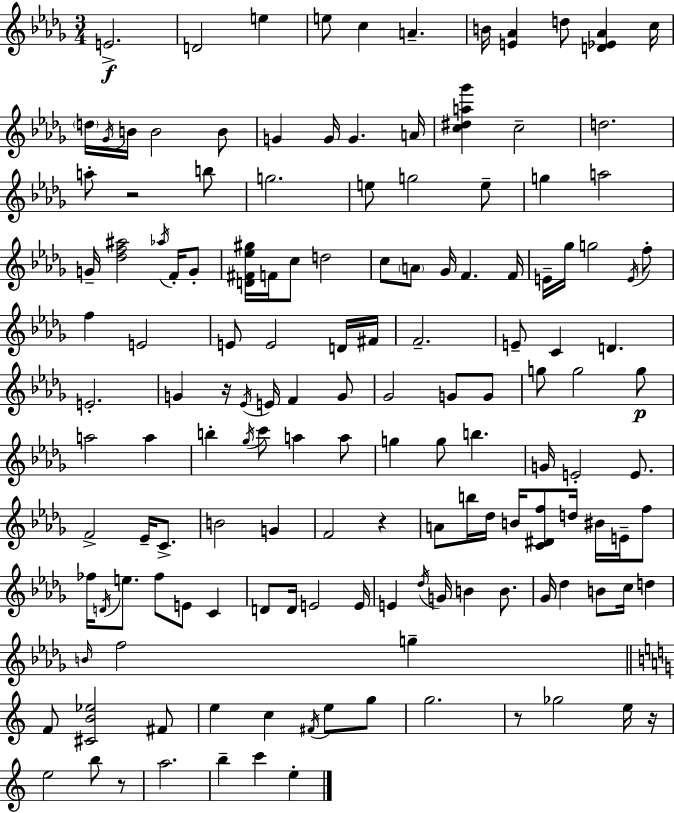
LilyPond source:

{
  \clef treble
  \numericTimeSignature
  \time 3/4
  \key bes \minor
  e'2.->\f | d'2 e''4 | e''8 c''4 a'4.-- | b'16 <e' aes'>4 d''8 <d' ees' aes'>4 c''16 | \break \parenthesize d''16 \acciaccatura { ges'16 } b'16 b'2 b'8 | g'4 g'16 g'4. a'16 | <c'' dis'' a'' ges'''>4 c''2-- | d''2. | \break a''8-. r2 b''8 | g''2. | e''8 g''2 e''8-- | g''4 a''2 | \break g'16-- <des'' f'' ais''>2 \acciaccatura { aes''16 } f'16-. g'8-. | <d' fis' ees'' gis''>16 f'16 c''8 d''2 | c''8 \parenthesize a'8 ges'16 f'4. f'16 | e'16-- ges''16 g''2 \acciaccatura { e'16 } f''8-. | \break f''4 e'2 | e'8 e'2 d'16 fis'16 | f'2.-- | e'8-- c'4 d'4. | \break e'2.-. | g'4 r16 \acciaccatura { ees'16 } e'16 f'4 g'8 | ges'2 g'8 g'8 | g''8 g''2 g''8\p | \break a''2 a''4 | b''4-. \acciaccatura { ges''16 } c'''8 a''4 a''8 | g''4 g''8 b''4. | g'16 e'2-. e'8. | \break f'2-> ees'16-- c'8.-> | b'2 g'4 | f'2 r4 | a'8 b''16 des''16 b'16 <c' dis' f''>8 d''16 bis'16 e'16-- f''8 | \break fes''16 \acciaccatura { d'16 } e''8. fes''8 e'8 c'4 | d'8 d'16 e'2 e'16 | e'4 \acciaccatura { des''16 } g'16 b'4 b'8. | ges'16 des''4 b'8 c''16 d''4 | \break \grace { b'16 } f''2 g''4-- | \bar "||" \break \key a \minor f'8 <cis' b' ees''>2 fis'8 | e''4 c''4 \acciaccatura { fis'16 } e''8 g''8 | g''2. | r8 ges''2 e''16 r16 | \break e''2 b''8 r8 | a''2. | b''4-- c'''4 e''4-. | \bar "|."
}